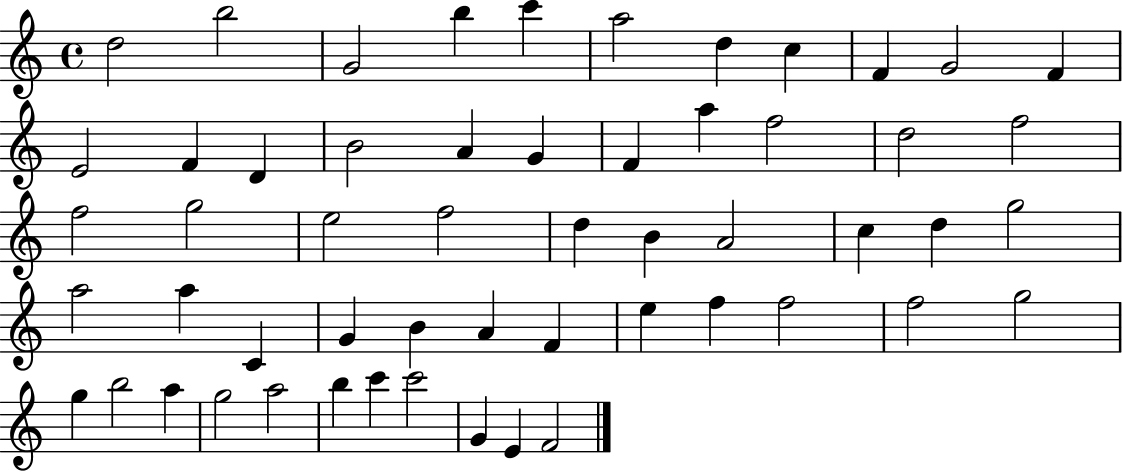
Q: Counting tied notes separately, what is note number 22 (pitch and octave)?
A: F5